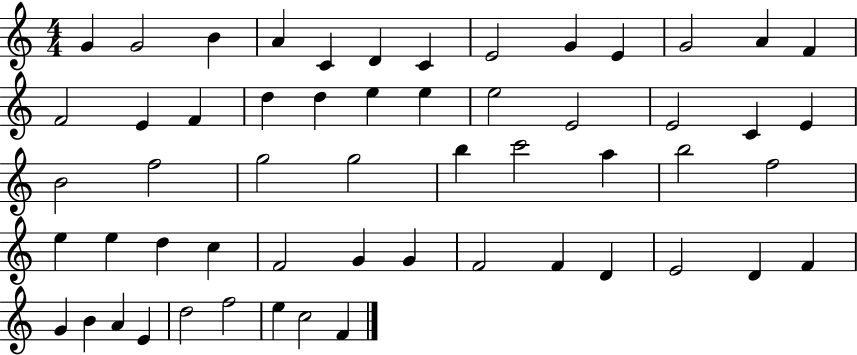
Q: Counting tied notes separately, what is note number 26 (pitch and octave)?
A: B4